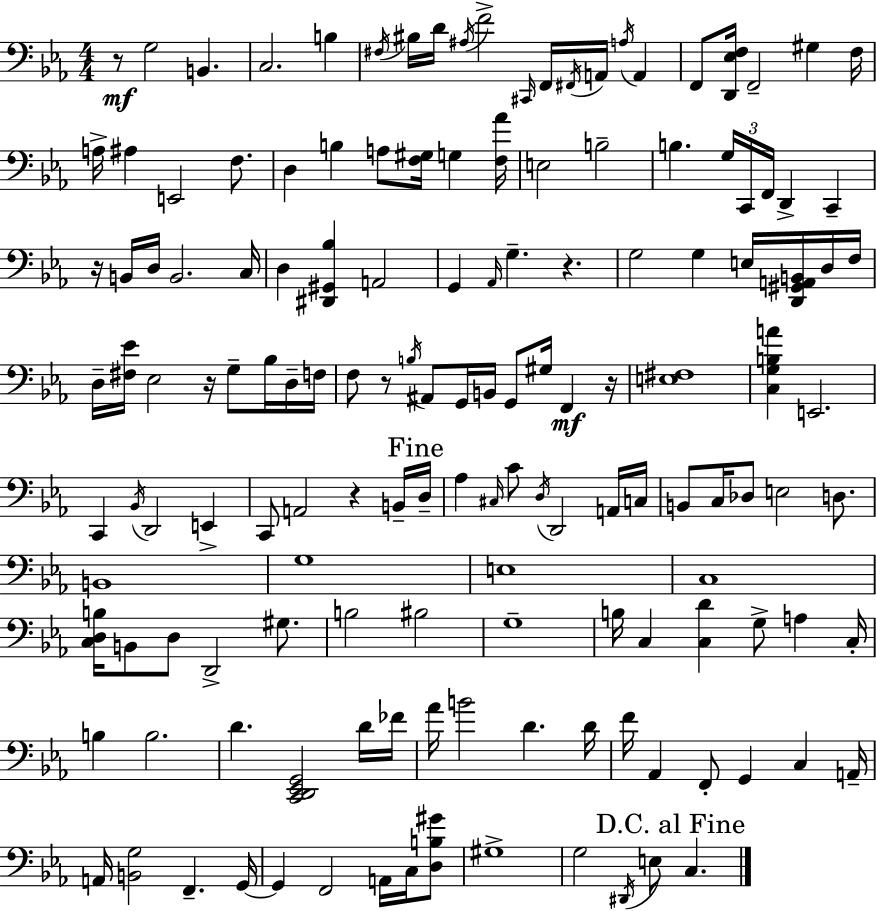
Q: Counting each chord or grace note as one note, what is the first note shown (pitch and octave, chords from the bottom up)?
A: G3